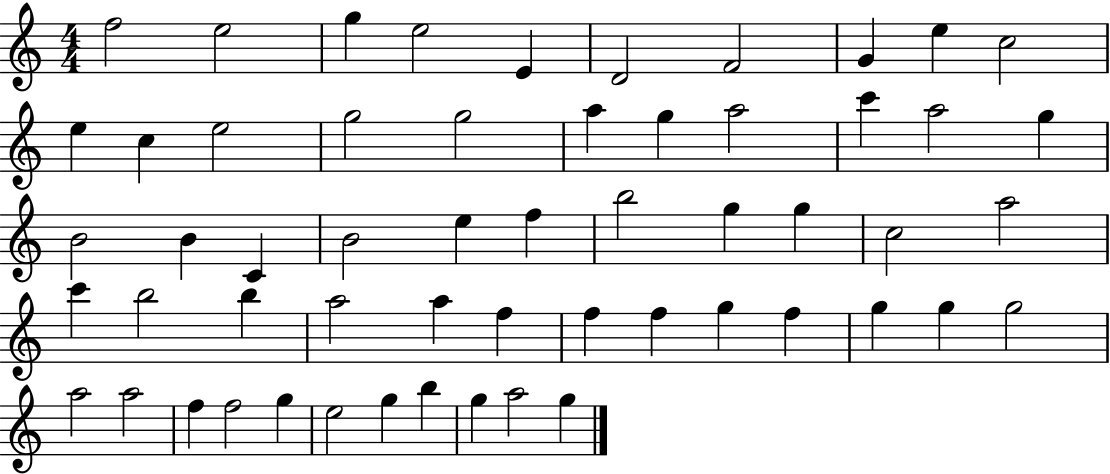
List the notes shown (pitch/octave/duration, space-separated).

F5/h E5/h G5/q E5/h E4/q D4/h F4/h G4/q E5/q C5/h E5/q C5/q E5/h G5/h G5/h A5/q G5/q A5/h C6/q A5/h G5/q B4/h B4/q C4/q B4/h E5/q F5/q B5/h G5/q G5/q C5/h A5/h C6/q B5/h B5/q A5/h A5/q F5/q F5/q F5/q G5/q F5/q G5/q G5/q G5/h A5/h A5/h F5/q F5/h G5/q E5/h G5/q B5/q G5/q A5/h G5/q